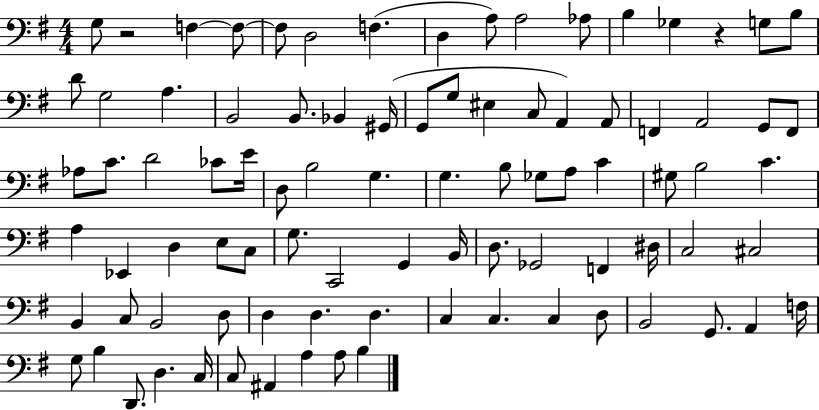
G3/e R/h F3/q F3/e F3/e D3/h F3/q. D3/q A3/e A3/h Ab3/e B3/q Gb3/q R/q G3/e B3/e D4/e G3/h A3/q. B2/h B2/e. Bb2/q G#2/s G2/e G3/e E#3/q C3/e A2/q A2/e F2/q A2/h G2/e F2/e Ab3/e C4/e. D4/h Cb4/e E4/s D3/e B3/h G3/q. G3/q. B3/e Gb3/e A3/e C4/q G#3/e B3/h C4/q. A3/q Eb2/q D3/q E3/e C3/e G3/e. C2/h G2/q B2/s D3/e. Gb2/h F2/q D#3/s C3/h C#3/h B2/q C3/e B2/h D3/e D3/q D3/q. D3/q. C3/q C3/q. C3/q D3/e B2/h G2/e. A2/q F3/s G3/e B3/q D2/e. D3/q. C3/s C3/e A#2/q A3/q A3/e B3/q